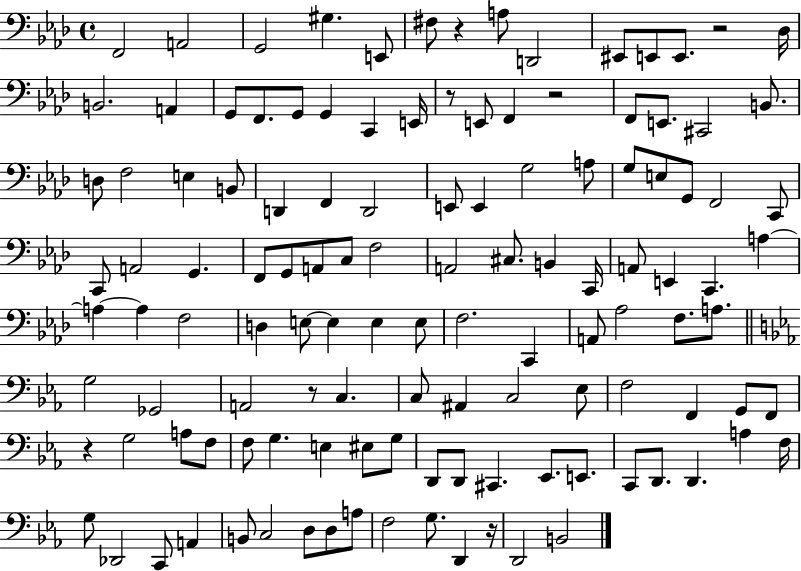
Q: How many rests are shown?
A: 7